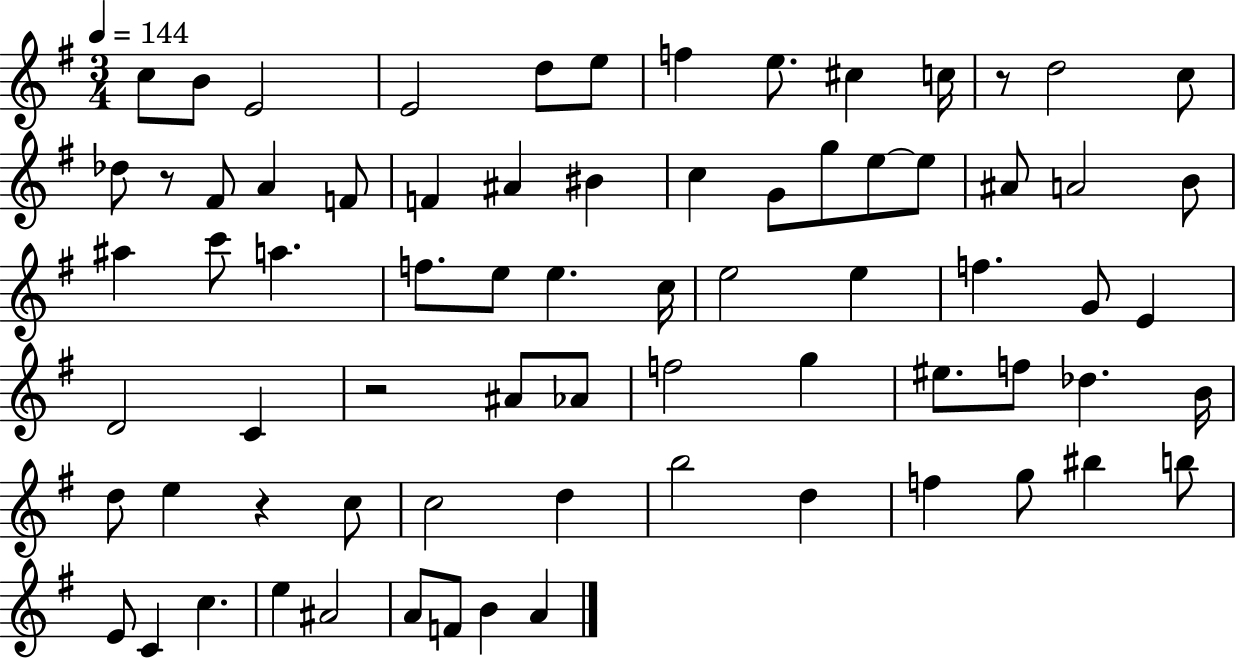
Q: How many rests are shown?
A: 4